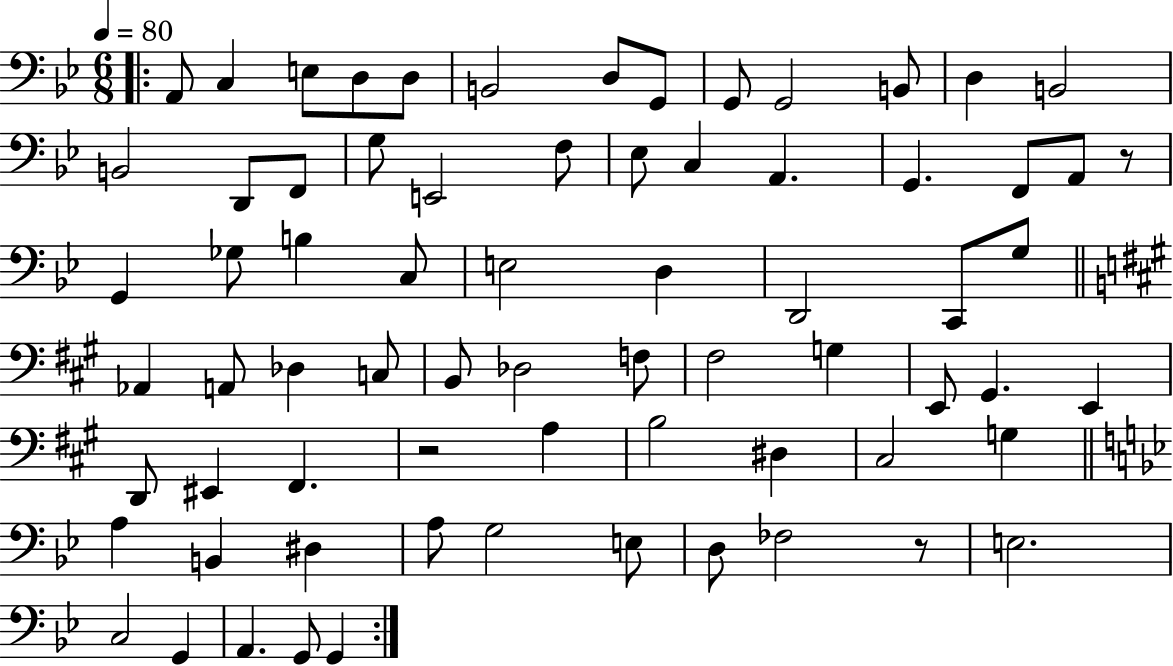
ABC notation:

X:1
T:
M:6/8
L:1/8
Q:1/4=80
K:Bb clef=bass
|: A,, C,2 =E, D, D, | =B,,4 D, G,, | G,, G,,4 =B,, | D,2 =B,,4 |
=B,,4 D,, F,, | G, =E,,4 F, | E, C,2 A,,3 | G,,3 F,, A,, z |
G,,2 _G, =B,2 C, | =E,4 D,2 | D,,4 C,, G, ||
K:A clef=bass
_A,,2 =A,, _D,2 =C, | B,, _D,4 =F, | F,4 =G,2 | E,, G,,3 E,,2 |
D,, ^E,,2 F,,3 | z4 A,2 | B,4 ^D,2 | C,4 =G,2 ||
K:Gm clef=bass
A,2 =B,,2 ^D,2 | A, G,4 =E, | D, _F,4 z | =E,6 |
C,4 G,,2 | A,,3 G,, G,,2 :|